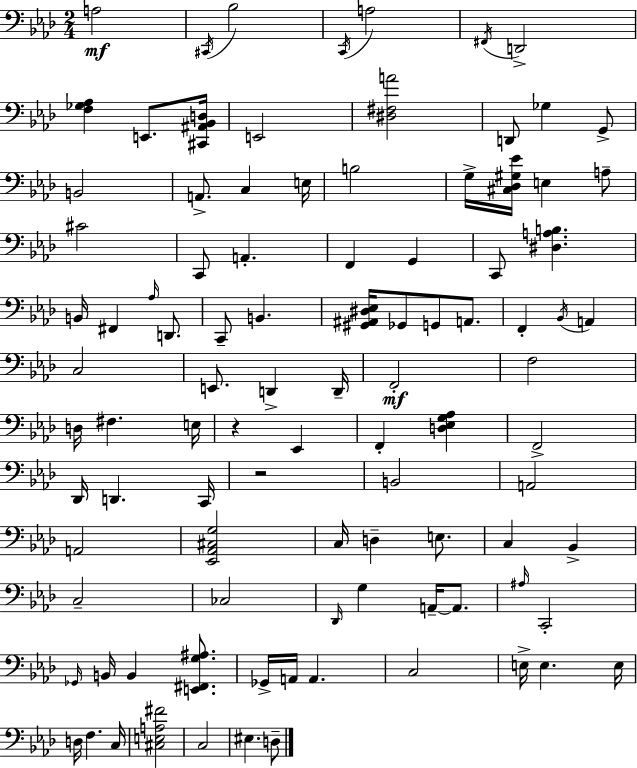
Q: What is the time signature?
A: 2/4